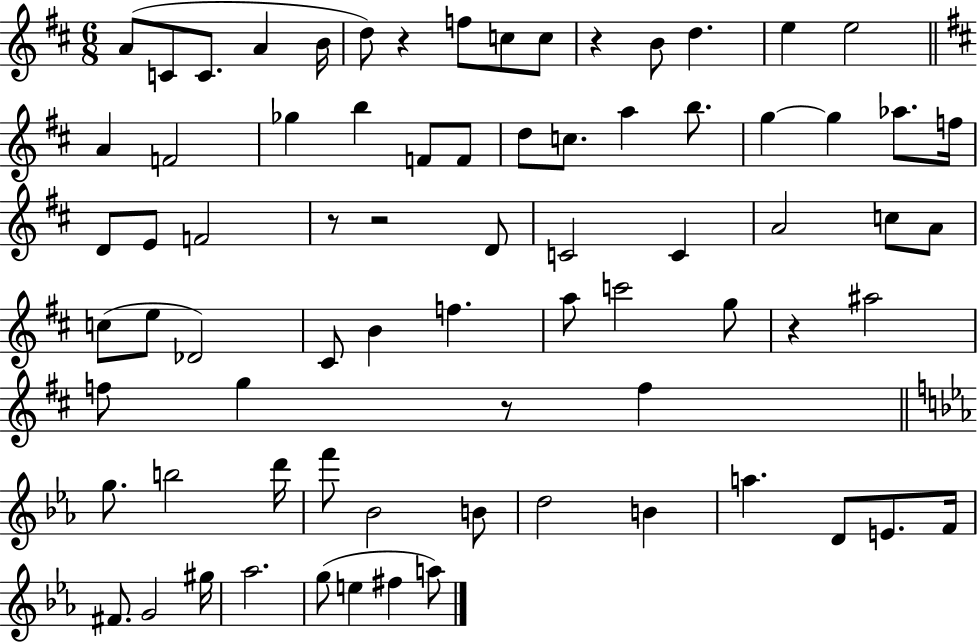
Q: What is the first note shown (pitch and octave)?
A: A4